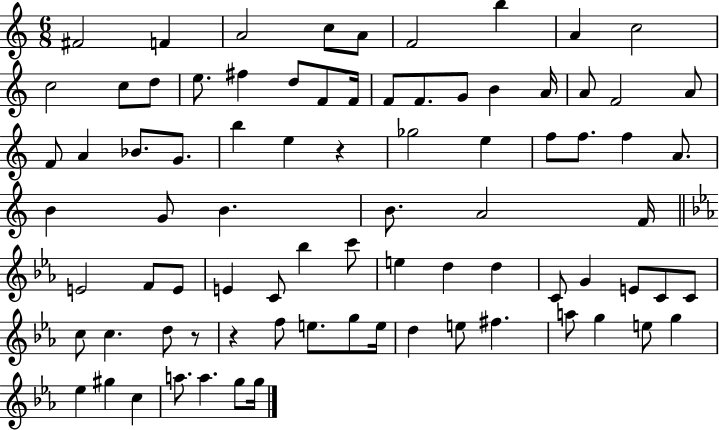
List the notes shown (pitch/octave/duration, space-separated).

F#4/h F4/q A4/h C5/e A4/e F4/h B5/q A4/q C5/h C5/h C5/e D5/e E5/e. F#5/q D5/e F4/e F4/s F4/e F4/e. G4/e B4/q A4/s A4/e F4/h A4/e F4/e A4/q Bb4/e. G4/e. B5/q E5/q R/q Gb5/h E5/q F5/e F5/e. F5/q A4/e. B4/q G4/e B4/q. B4/e. A4/h F4/s E4/h F4/e E4/e E4/q C4/e Bb5/q C6/e E5/q D5/q D5/q C4/e G4/q E4/e C4/e C4/e C5/e C5/q. D5/e R/e R/q F5/e E5/e. G5/e E5/s D5/q E5/e F#5/q. A5/e G5/q E5/e G5/q Eb5/q G#5/q C5/q A5/e. A5/q. G5/e G5/s